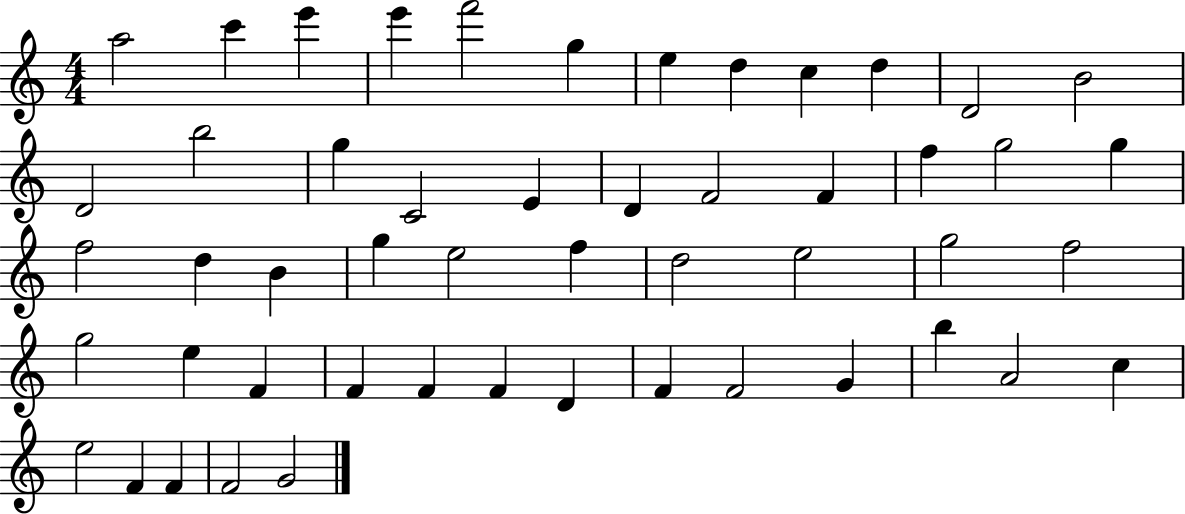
A5/h C6/q E6/q E6/q F6/h G5/q E5/q D5/q C5/q D5/q D4/h B4/h D4/h B5/h G5/q C4/h E4/q D4/q F4/h F4/q F5/q G5/h G5/q F5/h D5/q B4/q G5/q E5/h F5/q D5/h E5/h G5/h F5/h G5/h E5/q F4/q F4/q F4/q F4/q D4/q F4/q F4/h G4/q B5/q A4/h C5/q E5/h F4/q F4/q F4/h G4/h